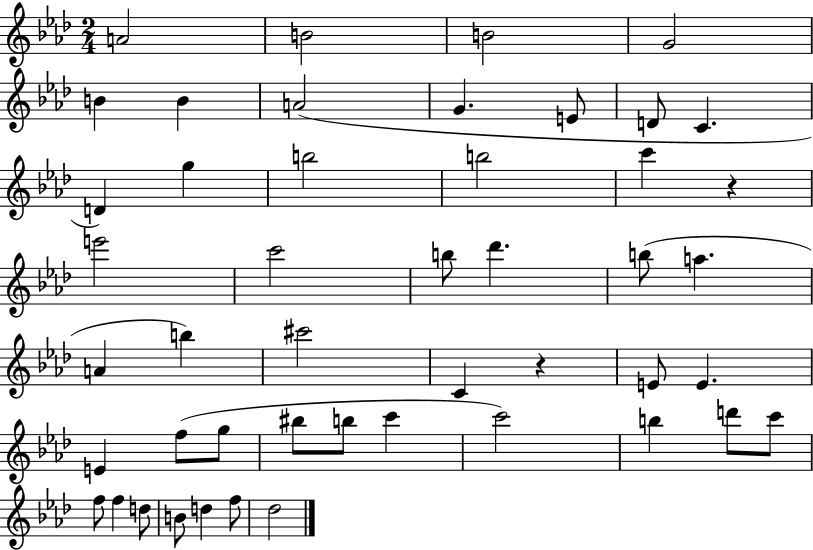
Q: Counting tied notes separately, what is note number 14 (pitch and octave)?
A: B5